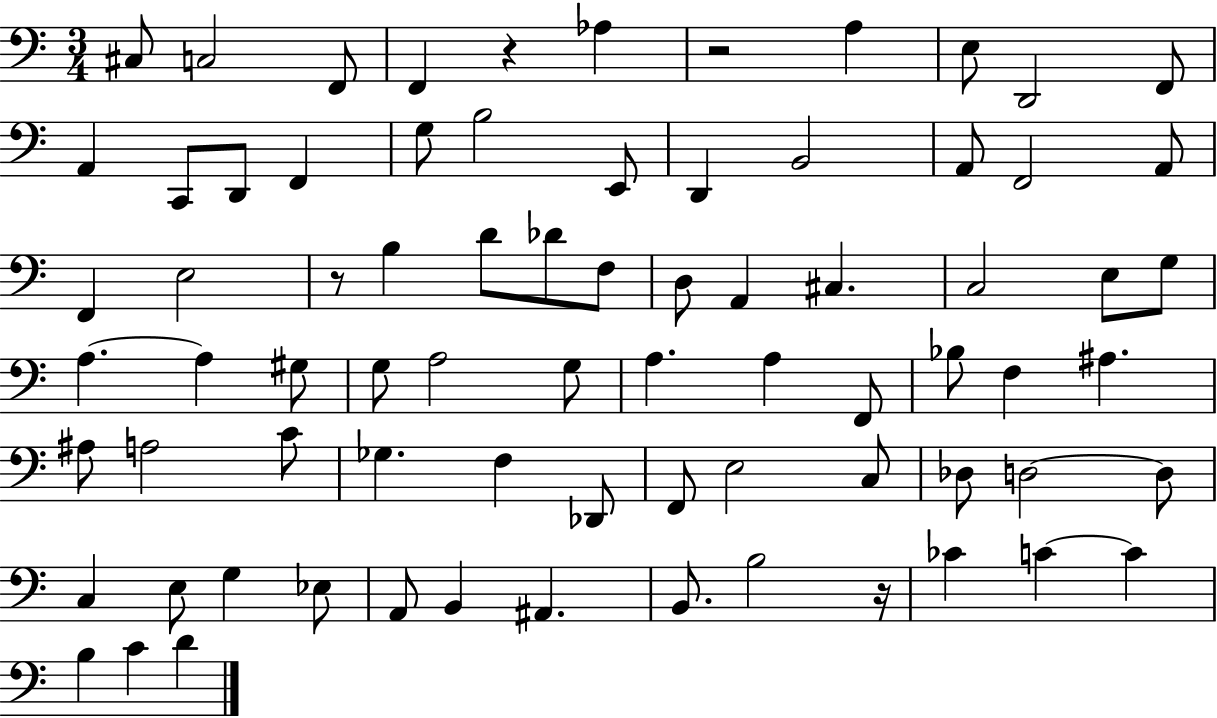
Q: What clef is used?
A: bass